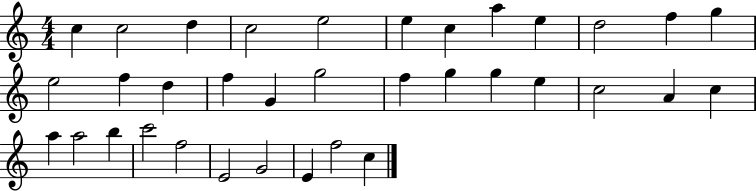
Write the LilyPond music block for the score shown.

{
  \clef treble
  \numericTimeSignature
  \time 4/4
  \key c \major
  c''4 c''2 d''4 | c''2 e''2 | e''4 c''4 a''4 e''4 | d''2 f''4 g''4 | \break e''2 f''4 d''4 | f''4 g'4 g''2 | f''4 g''4 g''4 e''4 | c''2 a'4 c''4 | \break a''4 a''2 b''4 | c'''2 f''2 | e'2 g'2 | e'4 f''2 c''4 | \break \bar "|."
}